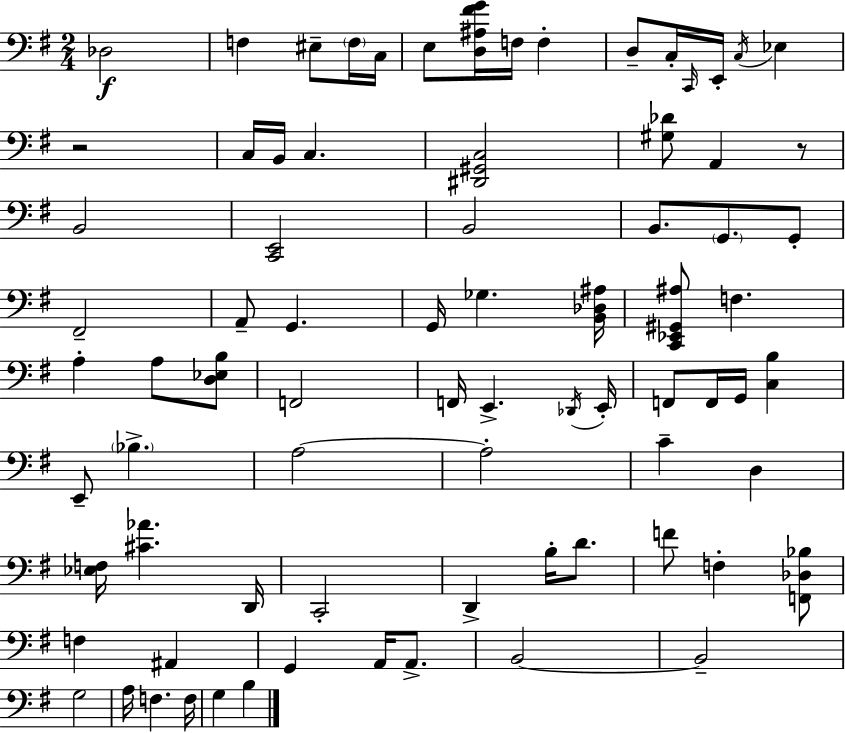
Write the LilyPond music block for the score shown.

{
  \clef bass
  \numericTimeSignature
  \time 2/4
  \key g \major
  des2\f | f4 eis8-- \parenthesize f16 c16 | e8 <d ais fis' g'>16 f16 f4-. | d8-- c16-. \grace { c,16 } e,16-. \acciaccatura { c16 } ees4 | \break r2 | c16 b,16 c4. | <dis, gis, c>2 | <gis des'>8 a,4 r8 | \break b,2 | <c, e,>2 | b,2 | b,8. \parenthesize g,8. g,8-. | \break fis,2-- | a,8-- g,4. | g,16 ges4. <b, des ais>16 | <c, ees, gis, ais>8 f4. | \break a4-. a8 <d ees b>8 | f,2 | f,16 e,4.-> \acciaccatura { des,16 } e,16-. | f,8 f,16 g,16 <c b>4 | \break e,8-- \parenthesize bes4.-> | a2~ | a2-. | c'4-- d4 | \break <ees f>16 <cis' aes'>4. d,16 | c,2-. | d,4-> b16-. d'8. | f'8 f4-. <f, des bes>8 | \break f4 ais,4 | g,4 a,16 a,8.-> | b,2~ | b,2-- | \break g2 | a16 f4. f16 | g4 b4 | \bar "|."
}